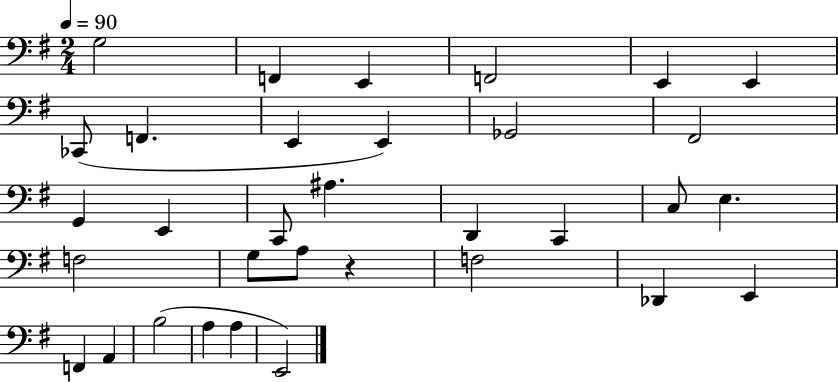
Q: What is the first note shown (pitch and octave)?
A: G3